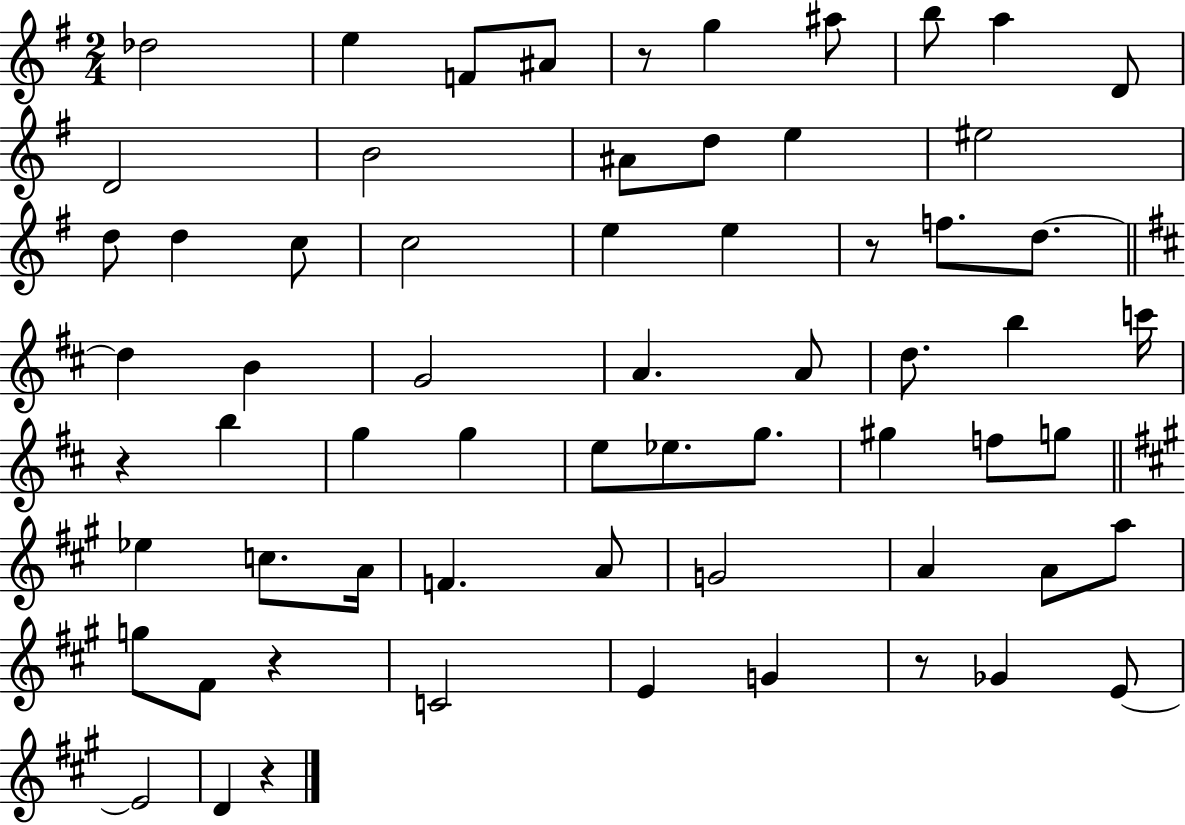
{
  \clef treble
  \numericTimeSignature
  \time 2/4
  \key g \major
  des''2 | e''4 f'8 ais'8 | r8 g''4 ais''8 | b''8 a''4 d'8 | \break d'2 | b'2 | ais'8 d''8 e''4 | eis''2 | \break d''8 d''4 c''8 | c''2 | e''4 e''4 | r8 f''8. d''8.~ | \break \bar "||" \break \key d \major d''4 b'4 | g'2 | a'4. a'8 | d''8. b''4 c'''16 | \break r4 b''4 | g''4 g''4 | e''8 ees''8. g''8. | gis''4 f''8 g''8 | \break \bar "||" \break \key a \major ees''4 c''8. a'16 | f'4. a'8 | g'2 | a'4 a'8 a''8 | \break g''8 fis'8 r4 | c'2 | e'4 g'4 | r8 ges'4 e'8~ | \break e'2 | d'4 r4 | \bar "|."
}